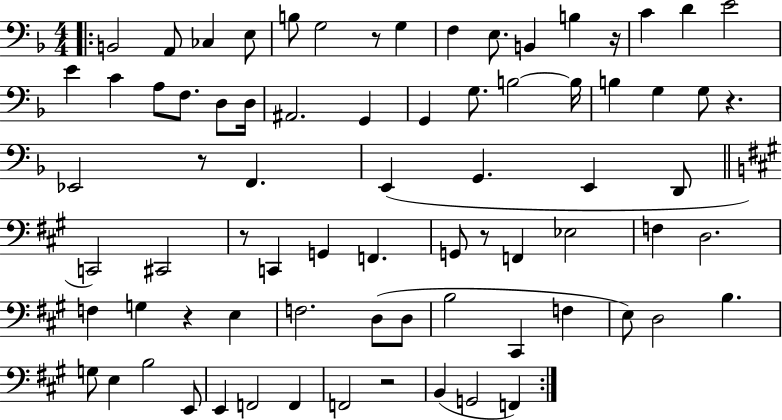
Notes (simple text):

B2/h A2/e Cb3/q E3/e B3/e G3/h R/e G3/q F3/q E3/e. B2/q B3/q R/s C4/q D4/q E4/h E4/q C4/q A3/e F3/e. D3/e D3/s A#2/h. G2/q G2/q G3/e. B3/h B3/s B3/q G3/q G3/e R/q. Eb2/h R/e F2/q. E2/q G2/q. E2/q D2/e C2/h C#2/h R/e C2/q G2/q F2/q. G2/e R/e F2/q Eb3/h F3/q D3/h. F3/q G3/q R/q E3/q F3/h. D3/e D3/e B3/h C#2/q F3/q E3/e D3/h B3/q. G3/e E3/q B3/h E2/e E2/q F2/h F2/q F2/h R/h B2/q G2/h F2/q